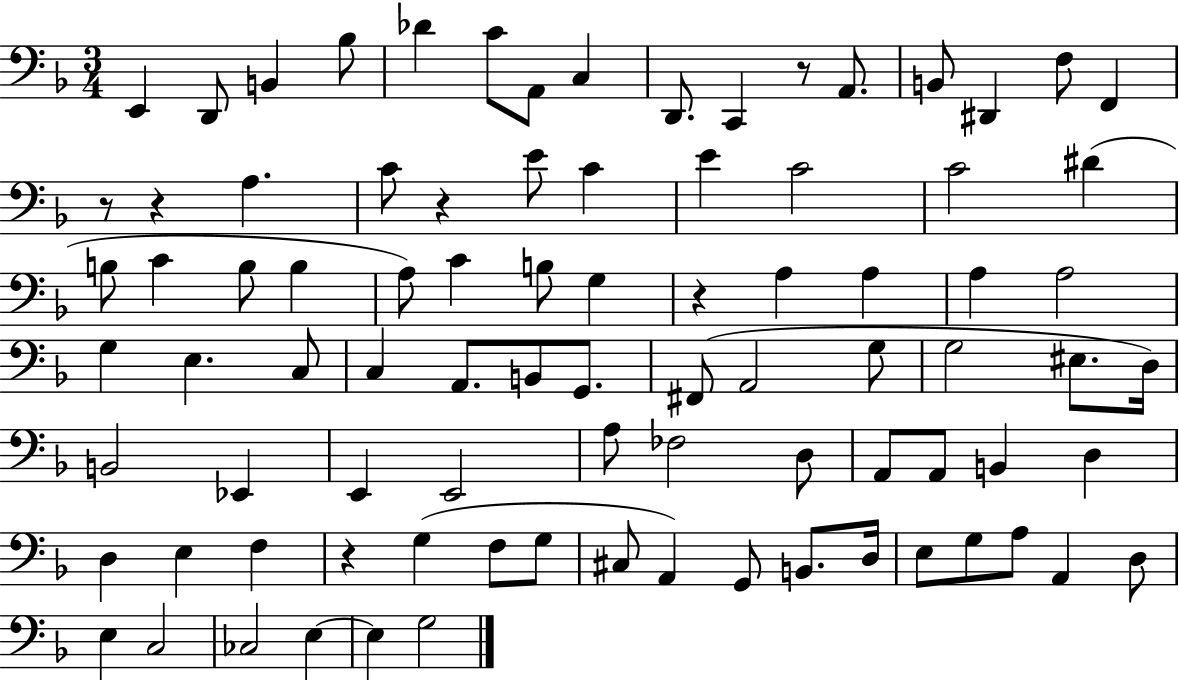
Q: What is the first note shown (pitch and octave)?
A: E2